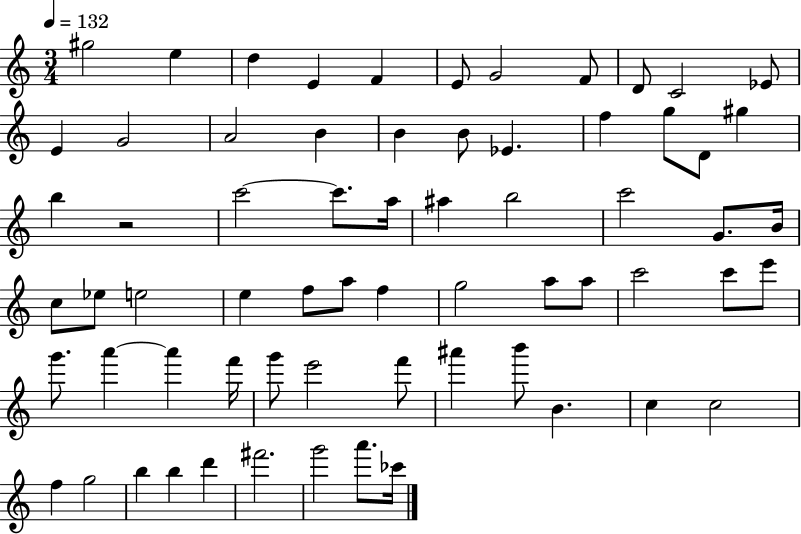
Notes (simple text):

G#5/h E5/q D5/q E4/q F4/q E4/e G4/h F4/e D4/e C4/h Eb4/e E4/q G4/h A4/h B4/q B4/q B4/e Eb4/q. F5/q G5/e D4/e G#5/q B5/q R/h C6/h C6/e. A5/s A#5/q B5/h C6/h G4/e. B4/s C5/e Eb5/e E5/h E5/q F5/e A5/e F5/q G5/h A5/e A5/e C6/h C6/e E6/e G6/e. A6/q A6/q F6/s G6/e E6/h F6/e A#6/q B6/e B4/q. C5/q C5/h F5/q G5/h B5/q B5/q D6/q F#6/h. G6/h A6/e. Cb6/s